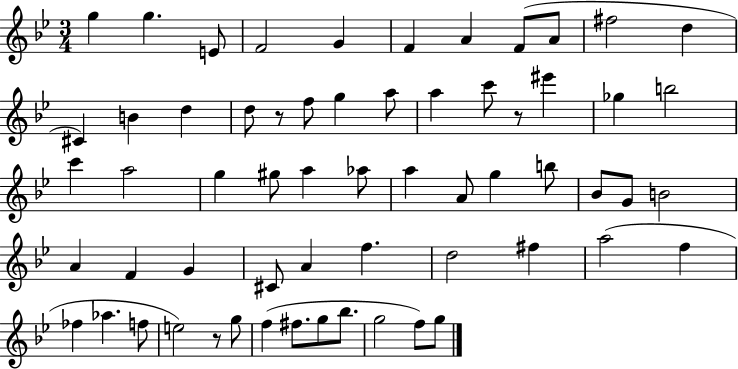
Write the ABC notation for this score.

X:1
T:
M:3/4
L:1/8
K:Bb
g2 g3 =E | F4 G2 | F2 A2 (F A | ^f4 d2 |
^C2) =B2 d2 | d z f g2 a | a2 c' z ^e'2 | _g2 =b4 |
c'2 a4 | g2 ^g a2 _a | a2 A g2 =b | B G =B4 |
A2 F2 G2 | ^C A2 f3 | d4 ^f2 | (a4 f2 |
_f2 _a3 =f | =e4) z g | (f2 ^f3/2 g b3/2 | g4 f) g |]